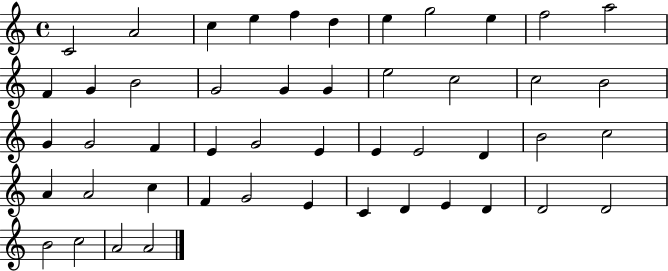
{
  \clef treble
  \time 4/4
  \defaultTimeSignature
  \key c \major
  c'2 a'2 | c''4 e''4 f''4 d''4 | e''4 g''2 e''4 | f''2 a''2 | \break f'4 g'4 b'2 | g'2 g'4 g'4 | e''2 c''2 | c''2 b'2 | \break g'4 g'2 f'4 | e'4 g'2 e'4 | e'4 e'2 d'4 | b'2 c''2 | \break a'4 a'2 c''4 | f'4 g'2 e'4 | c'4 d'4 e'4 d'4 | d'2 d'2 | \break b'2 c''2 | a'2 a'2 | \bar "|."
}